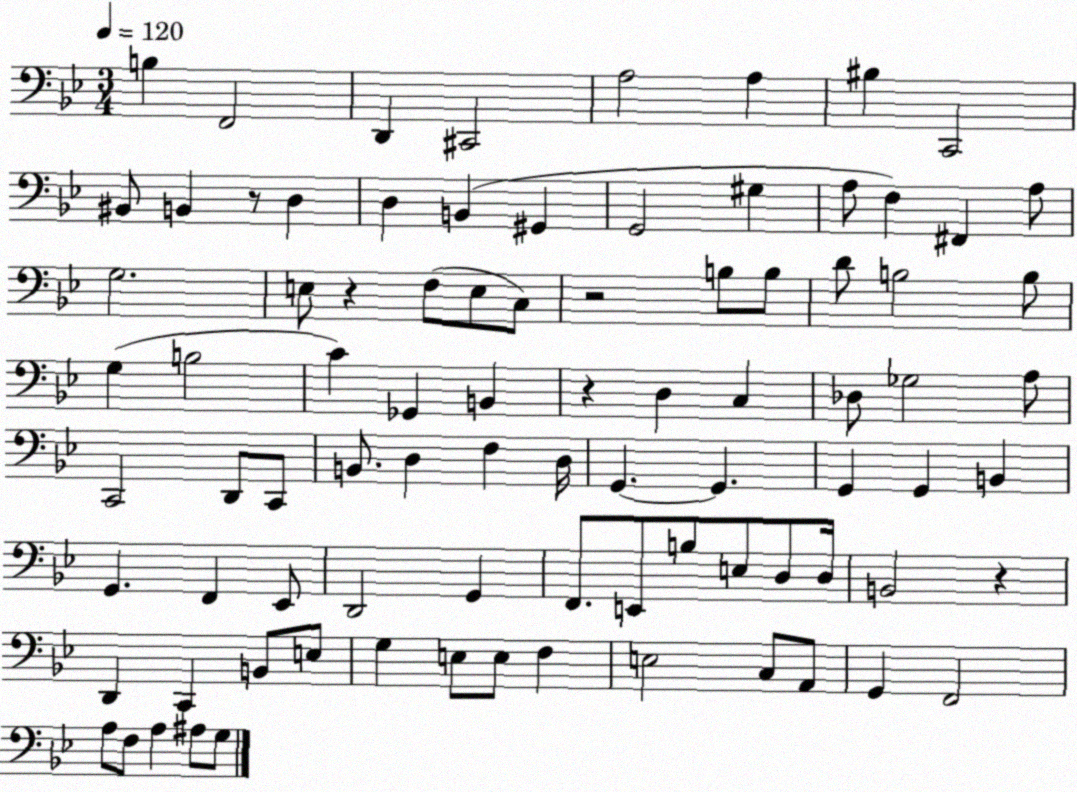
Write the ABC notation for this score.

X:1
T:
M:3/4
L:1/8
Q:1/4=120
K:Bb clef=bass
=B,2 F,,4 | D,,2 ^C,,4 | A,4 A,2 | ^B,2 C,,4 |
^B,, =B,,2 z D,2 | D,2 (=B,,2 ^G,,2 | G,,4 ^G,2 | A, F,2) ^F,,2 A, |
G,6 | =E, z2 (F, =E, C,) | z4 =B, =B, | D =B,4 =B, |
(G,2 =B,4 | C2) _G,,2 =B,,2 | z2 D,2 C,2 | _D, _G,4 A, |
C,,4 D,, C,, | =B,,3/2 D,2 F,2 D,/2 | G,,3- G,,3 | G,,2 G,,2 =B,,2 |
G,,3 F,,2 E,, | D,,4 G,,2 | F,,3/2 =E,, =B, =E, D, D,/2 | =B,,4 z2 |
D,,2 C,,2 =B,, =E, | G,2 =E, =E, F,2 | =E,4 C, A,, | G,,2 F,,4 |
A, F, A,2 ^A, G, |]